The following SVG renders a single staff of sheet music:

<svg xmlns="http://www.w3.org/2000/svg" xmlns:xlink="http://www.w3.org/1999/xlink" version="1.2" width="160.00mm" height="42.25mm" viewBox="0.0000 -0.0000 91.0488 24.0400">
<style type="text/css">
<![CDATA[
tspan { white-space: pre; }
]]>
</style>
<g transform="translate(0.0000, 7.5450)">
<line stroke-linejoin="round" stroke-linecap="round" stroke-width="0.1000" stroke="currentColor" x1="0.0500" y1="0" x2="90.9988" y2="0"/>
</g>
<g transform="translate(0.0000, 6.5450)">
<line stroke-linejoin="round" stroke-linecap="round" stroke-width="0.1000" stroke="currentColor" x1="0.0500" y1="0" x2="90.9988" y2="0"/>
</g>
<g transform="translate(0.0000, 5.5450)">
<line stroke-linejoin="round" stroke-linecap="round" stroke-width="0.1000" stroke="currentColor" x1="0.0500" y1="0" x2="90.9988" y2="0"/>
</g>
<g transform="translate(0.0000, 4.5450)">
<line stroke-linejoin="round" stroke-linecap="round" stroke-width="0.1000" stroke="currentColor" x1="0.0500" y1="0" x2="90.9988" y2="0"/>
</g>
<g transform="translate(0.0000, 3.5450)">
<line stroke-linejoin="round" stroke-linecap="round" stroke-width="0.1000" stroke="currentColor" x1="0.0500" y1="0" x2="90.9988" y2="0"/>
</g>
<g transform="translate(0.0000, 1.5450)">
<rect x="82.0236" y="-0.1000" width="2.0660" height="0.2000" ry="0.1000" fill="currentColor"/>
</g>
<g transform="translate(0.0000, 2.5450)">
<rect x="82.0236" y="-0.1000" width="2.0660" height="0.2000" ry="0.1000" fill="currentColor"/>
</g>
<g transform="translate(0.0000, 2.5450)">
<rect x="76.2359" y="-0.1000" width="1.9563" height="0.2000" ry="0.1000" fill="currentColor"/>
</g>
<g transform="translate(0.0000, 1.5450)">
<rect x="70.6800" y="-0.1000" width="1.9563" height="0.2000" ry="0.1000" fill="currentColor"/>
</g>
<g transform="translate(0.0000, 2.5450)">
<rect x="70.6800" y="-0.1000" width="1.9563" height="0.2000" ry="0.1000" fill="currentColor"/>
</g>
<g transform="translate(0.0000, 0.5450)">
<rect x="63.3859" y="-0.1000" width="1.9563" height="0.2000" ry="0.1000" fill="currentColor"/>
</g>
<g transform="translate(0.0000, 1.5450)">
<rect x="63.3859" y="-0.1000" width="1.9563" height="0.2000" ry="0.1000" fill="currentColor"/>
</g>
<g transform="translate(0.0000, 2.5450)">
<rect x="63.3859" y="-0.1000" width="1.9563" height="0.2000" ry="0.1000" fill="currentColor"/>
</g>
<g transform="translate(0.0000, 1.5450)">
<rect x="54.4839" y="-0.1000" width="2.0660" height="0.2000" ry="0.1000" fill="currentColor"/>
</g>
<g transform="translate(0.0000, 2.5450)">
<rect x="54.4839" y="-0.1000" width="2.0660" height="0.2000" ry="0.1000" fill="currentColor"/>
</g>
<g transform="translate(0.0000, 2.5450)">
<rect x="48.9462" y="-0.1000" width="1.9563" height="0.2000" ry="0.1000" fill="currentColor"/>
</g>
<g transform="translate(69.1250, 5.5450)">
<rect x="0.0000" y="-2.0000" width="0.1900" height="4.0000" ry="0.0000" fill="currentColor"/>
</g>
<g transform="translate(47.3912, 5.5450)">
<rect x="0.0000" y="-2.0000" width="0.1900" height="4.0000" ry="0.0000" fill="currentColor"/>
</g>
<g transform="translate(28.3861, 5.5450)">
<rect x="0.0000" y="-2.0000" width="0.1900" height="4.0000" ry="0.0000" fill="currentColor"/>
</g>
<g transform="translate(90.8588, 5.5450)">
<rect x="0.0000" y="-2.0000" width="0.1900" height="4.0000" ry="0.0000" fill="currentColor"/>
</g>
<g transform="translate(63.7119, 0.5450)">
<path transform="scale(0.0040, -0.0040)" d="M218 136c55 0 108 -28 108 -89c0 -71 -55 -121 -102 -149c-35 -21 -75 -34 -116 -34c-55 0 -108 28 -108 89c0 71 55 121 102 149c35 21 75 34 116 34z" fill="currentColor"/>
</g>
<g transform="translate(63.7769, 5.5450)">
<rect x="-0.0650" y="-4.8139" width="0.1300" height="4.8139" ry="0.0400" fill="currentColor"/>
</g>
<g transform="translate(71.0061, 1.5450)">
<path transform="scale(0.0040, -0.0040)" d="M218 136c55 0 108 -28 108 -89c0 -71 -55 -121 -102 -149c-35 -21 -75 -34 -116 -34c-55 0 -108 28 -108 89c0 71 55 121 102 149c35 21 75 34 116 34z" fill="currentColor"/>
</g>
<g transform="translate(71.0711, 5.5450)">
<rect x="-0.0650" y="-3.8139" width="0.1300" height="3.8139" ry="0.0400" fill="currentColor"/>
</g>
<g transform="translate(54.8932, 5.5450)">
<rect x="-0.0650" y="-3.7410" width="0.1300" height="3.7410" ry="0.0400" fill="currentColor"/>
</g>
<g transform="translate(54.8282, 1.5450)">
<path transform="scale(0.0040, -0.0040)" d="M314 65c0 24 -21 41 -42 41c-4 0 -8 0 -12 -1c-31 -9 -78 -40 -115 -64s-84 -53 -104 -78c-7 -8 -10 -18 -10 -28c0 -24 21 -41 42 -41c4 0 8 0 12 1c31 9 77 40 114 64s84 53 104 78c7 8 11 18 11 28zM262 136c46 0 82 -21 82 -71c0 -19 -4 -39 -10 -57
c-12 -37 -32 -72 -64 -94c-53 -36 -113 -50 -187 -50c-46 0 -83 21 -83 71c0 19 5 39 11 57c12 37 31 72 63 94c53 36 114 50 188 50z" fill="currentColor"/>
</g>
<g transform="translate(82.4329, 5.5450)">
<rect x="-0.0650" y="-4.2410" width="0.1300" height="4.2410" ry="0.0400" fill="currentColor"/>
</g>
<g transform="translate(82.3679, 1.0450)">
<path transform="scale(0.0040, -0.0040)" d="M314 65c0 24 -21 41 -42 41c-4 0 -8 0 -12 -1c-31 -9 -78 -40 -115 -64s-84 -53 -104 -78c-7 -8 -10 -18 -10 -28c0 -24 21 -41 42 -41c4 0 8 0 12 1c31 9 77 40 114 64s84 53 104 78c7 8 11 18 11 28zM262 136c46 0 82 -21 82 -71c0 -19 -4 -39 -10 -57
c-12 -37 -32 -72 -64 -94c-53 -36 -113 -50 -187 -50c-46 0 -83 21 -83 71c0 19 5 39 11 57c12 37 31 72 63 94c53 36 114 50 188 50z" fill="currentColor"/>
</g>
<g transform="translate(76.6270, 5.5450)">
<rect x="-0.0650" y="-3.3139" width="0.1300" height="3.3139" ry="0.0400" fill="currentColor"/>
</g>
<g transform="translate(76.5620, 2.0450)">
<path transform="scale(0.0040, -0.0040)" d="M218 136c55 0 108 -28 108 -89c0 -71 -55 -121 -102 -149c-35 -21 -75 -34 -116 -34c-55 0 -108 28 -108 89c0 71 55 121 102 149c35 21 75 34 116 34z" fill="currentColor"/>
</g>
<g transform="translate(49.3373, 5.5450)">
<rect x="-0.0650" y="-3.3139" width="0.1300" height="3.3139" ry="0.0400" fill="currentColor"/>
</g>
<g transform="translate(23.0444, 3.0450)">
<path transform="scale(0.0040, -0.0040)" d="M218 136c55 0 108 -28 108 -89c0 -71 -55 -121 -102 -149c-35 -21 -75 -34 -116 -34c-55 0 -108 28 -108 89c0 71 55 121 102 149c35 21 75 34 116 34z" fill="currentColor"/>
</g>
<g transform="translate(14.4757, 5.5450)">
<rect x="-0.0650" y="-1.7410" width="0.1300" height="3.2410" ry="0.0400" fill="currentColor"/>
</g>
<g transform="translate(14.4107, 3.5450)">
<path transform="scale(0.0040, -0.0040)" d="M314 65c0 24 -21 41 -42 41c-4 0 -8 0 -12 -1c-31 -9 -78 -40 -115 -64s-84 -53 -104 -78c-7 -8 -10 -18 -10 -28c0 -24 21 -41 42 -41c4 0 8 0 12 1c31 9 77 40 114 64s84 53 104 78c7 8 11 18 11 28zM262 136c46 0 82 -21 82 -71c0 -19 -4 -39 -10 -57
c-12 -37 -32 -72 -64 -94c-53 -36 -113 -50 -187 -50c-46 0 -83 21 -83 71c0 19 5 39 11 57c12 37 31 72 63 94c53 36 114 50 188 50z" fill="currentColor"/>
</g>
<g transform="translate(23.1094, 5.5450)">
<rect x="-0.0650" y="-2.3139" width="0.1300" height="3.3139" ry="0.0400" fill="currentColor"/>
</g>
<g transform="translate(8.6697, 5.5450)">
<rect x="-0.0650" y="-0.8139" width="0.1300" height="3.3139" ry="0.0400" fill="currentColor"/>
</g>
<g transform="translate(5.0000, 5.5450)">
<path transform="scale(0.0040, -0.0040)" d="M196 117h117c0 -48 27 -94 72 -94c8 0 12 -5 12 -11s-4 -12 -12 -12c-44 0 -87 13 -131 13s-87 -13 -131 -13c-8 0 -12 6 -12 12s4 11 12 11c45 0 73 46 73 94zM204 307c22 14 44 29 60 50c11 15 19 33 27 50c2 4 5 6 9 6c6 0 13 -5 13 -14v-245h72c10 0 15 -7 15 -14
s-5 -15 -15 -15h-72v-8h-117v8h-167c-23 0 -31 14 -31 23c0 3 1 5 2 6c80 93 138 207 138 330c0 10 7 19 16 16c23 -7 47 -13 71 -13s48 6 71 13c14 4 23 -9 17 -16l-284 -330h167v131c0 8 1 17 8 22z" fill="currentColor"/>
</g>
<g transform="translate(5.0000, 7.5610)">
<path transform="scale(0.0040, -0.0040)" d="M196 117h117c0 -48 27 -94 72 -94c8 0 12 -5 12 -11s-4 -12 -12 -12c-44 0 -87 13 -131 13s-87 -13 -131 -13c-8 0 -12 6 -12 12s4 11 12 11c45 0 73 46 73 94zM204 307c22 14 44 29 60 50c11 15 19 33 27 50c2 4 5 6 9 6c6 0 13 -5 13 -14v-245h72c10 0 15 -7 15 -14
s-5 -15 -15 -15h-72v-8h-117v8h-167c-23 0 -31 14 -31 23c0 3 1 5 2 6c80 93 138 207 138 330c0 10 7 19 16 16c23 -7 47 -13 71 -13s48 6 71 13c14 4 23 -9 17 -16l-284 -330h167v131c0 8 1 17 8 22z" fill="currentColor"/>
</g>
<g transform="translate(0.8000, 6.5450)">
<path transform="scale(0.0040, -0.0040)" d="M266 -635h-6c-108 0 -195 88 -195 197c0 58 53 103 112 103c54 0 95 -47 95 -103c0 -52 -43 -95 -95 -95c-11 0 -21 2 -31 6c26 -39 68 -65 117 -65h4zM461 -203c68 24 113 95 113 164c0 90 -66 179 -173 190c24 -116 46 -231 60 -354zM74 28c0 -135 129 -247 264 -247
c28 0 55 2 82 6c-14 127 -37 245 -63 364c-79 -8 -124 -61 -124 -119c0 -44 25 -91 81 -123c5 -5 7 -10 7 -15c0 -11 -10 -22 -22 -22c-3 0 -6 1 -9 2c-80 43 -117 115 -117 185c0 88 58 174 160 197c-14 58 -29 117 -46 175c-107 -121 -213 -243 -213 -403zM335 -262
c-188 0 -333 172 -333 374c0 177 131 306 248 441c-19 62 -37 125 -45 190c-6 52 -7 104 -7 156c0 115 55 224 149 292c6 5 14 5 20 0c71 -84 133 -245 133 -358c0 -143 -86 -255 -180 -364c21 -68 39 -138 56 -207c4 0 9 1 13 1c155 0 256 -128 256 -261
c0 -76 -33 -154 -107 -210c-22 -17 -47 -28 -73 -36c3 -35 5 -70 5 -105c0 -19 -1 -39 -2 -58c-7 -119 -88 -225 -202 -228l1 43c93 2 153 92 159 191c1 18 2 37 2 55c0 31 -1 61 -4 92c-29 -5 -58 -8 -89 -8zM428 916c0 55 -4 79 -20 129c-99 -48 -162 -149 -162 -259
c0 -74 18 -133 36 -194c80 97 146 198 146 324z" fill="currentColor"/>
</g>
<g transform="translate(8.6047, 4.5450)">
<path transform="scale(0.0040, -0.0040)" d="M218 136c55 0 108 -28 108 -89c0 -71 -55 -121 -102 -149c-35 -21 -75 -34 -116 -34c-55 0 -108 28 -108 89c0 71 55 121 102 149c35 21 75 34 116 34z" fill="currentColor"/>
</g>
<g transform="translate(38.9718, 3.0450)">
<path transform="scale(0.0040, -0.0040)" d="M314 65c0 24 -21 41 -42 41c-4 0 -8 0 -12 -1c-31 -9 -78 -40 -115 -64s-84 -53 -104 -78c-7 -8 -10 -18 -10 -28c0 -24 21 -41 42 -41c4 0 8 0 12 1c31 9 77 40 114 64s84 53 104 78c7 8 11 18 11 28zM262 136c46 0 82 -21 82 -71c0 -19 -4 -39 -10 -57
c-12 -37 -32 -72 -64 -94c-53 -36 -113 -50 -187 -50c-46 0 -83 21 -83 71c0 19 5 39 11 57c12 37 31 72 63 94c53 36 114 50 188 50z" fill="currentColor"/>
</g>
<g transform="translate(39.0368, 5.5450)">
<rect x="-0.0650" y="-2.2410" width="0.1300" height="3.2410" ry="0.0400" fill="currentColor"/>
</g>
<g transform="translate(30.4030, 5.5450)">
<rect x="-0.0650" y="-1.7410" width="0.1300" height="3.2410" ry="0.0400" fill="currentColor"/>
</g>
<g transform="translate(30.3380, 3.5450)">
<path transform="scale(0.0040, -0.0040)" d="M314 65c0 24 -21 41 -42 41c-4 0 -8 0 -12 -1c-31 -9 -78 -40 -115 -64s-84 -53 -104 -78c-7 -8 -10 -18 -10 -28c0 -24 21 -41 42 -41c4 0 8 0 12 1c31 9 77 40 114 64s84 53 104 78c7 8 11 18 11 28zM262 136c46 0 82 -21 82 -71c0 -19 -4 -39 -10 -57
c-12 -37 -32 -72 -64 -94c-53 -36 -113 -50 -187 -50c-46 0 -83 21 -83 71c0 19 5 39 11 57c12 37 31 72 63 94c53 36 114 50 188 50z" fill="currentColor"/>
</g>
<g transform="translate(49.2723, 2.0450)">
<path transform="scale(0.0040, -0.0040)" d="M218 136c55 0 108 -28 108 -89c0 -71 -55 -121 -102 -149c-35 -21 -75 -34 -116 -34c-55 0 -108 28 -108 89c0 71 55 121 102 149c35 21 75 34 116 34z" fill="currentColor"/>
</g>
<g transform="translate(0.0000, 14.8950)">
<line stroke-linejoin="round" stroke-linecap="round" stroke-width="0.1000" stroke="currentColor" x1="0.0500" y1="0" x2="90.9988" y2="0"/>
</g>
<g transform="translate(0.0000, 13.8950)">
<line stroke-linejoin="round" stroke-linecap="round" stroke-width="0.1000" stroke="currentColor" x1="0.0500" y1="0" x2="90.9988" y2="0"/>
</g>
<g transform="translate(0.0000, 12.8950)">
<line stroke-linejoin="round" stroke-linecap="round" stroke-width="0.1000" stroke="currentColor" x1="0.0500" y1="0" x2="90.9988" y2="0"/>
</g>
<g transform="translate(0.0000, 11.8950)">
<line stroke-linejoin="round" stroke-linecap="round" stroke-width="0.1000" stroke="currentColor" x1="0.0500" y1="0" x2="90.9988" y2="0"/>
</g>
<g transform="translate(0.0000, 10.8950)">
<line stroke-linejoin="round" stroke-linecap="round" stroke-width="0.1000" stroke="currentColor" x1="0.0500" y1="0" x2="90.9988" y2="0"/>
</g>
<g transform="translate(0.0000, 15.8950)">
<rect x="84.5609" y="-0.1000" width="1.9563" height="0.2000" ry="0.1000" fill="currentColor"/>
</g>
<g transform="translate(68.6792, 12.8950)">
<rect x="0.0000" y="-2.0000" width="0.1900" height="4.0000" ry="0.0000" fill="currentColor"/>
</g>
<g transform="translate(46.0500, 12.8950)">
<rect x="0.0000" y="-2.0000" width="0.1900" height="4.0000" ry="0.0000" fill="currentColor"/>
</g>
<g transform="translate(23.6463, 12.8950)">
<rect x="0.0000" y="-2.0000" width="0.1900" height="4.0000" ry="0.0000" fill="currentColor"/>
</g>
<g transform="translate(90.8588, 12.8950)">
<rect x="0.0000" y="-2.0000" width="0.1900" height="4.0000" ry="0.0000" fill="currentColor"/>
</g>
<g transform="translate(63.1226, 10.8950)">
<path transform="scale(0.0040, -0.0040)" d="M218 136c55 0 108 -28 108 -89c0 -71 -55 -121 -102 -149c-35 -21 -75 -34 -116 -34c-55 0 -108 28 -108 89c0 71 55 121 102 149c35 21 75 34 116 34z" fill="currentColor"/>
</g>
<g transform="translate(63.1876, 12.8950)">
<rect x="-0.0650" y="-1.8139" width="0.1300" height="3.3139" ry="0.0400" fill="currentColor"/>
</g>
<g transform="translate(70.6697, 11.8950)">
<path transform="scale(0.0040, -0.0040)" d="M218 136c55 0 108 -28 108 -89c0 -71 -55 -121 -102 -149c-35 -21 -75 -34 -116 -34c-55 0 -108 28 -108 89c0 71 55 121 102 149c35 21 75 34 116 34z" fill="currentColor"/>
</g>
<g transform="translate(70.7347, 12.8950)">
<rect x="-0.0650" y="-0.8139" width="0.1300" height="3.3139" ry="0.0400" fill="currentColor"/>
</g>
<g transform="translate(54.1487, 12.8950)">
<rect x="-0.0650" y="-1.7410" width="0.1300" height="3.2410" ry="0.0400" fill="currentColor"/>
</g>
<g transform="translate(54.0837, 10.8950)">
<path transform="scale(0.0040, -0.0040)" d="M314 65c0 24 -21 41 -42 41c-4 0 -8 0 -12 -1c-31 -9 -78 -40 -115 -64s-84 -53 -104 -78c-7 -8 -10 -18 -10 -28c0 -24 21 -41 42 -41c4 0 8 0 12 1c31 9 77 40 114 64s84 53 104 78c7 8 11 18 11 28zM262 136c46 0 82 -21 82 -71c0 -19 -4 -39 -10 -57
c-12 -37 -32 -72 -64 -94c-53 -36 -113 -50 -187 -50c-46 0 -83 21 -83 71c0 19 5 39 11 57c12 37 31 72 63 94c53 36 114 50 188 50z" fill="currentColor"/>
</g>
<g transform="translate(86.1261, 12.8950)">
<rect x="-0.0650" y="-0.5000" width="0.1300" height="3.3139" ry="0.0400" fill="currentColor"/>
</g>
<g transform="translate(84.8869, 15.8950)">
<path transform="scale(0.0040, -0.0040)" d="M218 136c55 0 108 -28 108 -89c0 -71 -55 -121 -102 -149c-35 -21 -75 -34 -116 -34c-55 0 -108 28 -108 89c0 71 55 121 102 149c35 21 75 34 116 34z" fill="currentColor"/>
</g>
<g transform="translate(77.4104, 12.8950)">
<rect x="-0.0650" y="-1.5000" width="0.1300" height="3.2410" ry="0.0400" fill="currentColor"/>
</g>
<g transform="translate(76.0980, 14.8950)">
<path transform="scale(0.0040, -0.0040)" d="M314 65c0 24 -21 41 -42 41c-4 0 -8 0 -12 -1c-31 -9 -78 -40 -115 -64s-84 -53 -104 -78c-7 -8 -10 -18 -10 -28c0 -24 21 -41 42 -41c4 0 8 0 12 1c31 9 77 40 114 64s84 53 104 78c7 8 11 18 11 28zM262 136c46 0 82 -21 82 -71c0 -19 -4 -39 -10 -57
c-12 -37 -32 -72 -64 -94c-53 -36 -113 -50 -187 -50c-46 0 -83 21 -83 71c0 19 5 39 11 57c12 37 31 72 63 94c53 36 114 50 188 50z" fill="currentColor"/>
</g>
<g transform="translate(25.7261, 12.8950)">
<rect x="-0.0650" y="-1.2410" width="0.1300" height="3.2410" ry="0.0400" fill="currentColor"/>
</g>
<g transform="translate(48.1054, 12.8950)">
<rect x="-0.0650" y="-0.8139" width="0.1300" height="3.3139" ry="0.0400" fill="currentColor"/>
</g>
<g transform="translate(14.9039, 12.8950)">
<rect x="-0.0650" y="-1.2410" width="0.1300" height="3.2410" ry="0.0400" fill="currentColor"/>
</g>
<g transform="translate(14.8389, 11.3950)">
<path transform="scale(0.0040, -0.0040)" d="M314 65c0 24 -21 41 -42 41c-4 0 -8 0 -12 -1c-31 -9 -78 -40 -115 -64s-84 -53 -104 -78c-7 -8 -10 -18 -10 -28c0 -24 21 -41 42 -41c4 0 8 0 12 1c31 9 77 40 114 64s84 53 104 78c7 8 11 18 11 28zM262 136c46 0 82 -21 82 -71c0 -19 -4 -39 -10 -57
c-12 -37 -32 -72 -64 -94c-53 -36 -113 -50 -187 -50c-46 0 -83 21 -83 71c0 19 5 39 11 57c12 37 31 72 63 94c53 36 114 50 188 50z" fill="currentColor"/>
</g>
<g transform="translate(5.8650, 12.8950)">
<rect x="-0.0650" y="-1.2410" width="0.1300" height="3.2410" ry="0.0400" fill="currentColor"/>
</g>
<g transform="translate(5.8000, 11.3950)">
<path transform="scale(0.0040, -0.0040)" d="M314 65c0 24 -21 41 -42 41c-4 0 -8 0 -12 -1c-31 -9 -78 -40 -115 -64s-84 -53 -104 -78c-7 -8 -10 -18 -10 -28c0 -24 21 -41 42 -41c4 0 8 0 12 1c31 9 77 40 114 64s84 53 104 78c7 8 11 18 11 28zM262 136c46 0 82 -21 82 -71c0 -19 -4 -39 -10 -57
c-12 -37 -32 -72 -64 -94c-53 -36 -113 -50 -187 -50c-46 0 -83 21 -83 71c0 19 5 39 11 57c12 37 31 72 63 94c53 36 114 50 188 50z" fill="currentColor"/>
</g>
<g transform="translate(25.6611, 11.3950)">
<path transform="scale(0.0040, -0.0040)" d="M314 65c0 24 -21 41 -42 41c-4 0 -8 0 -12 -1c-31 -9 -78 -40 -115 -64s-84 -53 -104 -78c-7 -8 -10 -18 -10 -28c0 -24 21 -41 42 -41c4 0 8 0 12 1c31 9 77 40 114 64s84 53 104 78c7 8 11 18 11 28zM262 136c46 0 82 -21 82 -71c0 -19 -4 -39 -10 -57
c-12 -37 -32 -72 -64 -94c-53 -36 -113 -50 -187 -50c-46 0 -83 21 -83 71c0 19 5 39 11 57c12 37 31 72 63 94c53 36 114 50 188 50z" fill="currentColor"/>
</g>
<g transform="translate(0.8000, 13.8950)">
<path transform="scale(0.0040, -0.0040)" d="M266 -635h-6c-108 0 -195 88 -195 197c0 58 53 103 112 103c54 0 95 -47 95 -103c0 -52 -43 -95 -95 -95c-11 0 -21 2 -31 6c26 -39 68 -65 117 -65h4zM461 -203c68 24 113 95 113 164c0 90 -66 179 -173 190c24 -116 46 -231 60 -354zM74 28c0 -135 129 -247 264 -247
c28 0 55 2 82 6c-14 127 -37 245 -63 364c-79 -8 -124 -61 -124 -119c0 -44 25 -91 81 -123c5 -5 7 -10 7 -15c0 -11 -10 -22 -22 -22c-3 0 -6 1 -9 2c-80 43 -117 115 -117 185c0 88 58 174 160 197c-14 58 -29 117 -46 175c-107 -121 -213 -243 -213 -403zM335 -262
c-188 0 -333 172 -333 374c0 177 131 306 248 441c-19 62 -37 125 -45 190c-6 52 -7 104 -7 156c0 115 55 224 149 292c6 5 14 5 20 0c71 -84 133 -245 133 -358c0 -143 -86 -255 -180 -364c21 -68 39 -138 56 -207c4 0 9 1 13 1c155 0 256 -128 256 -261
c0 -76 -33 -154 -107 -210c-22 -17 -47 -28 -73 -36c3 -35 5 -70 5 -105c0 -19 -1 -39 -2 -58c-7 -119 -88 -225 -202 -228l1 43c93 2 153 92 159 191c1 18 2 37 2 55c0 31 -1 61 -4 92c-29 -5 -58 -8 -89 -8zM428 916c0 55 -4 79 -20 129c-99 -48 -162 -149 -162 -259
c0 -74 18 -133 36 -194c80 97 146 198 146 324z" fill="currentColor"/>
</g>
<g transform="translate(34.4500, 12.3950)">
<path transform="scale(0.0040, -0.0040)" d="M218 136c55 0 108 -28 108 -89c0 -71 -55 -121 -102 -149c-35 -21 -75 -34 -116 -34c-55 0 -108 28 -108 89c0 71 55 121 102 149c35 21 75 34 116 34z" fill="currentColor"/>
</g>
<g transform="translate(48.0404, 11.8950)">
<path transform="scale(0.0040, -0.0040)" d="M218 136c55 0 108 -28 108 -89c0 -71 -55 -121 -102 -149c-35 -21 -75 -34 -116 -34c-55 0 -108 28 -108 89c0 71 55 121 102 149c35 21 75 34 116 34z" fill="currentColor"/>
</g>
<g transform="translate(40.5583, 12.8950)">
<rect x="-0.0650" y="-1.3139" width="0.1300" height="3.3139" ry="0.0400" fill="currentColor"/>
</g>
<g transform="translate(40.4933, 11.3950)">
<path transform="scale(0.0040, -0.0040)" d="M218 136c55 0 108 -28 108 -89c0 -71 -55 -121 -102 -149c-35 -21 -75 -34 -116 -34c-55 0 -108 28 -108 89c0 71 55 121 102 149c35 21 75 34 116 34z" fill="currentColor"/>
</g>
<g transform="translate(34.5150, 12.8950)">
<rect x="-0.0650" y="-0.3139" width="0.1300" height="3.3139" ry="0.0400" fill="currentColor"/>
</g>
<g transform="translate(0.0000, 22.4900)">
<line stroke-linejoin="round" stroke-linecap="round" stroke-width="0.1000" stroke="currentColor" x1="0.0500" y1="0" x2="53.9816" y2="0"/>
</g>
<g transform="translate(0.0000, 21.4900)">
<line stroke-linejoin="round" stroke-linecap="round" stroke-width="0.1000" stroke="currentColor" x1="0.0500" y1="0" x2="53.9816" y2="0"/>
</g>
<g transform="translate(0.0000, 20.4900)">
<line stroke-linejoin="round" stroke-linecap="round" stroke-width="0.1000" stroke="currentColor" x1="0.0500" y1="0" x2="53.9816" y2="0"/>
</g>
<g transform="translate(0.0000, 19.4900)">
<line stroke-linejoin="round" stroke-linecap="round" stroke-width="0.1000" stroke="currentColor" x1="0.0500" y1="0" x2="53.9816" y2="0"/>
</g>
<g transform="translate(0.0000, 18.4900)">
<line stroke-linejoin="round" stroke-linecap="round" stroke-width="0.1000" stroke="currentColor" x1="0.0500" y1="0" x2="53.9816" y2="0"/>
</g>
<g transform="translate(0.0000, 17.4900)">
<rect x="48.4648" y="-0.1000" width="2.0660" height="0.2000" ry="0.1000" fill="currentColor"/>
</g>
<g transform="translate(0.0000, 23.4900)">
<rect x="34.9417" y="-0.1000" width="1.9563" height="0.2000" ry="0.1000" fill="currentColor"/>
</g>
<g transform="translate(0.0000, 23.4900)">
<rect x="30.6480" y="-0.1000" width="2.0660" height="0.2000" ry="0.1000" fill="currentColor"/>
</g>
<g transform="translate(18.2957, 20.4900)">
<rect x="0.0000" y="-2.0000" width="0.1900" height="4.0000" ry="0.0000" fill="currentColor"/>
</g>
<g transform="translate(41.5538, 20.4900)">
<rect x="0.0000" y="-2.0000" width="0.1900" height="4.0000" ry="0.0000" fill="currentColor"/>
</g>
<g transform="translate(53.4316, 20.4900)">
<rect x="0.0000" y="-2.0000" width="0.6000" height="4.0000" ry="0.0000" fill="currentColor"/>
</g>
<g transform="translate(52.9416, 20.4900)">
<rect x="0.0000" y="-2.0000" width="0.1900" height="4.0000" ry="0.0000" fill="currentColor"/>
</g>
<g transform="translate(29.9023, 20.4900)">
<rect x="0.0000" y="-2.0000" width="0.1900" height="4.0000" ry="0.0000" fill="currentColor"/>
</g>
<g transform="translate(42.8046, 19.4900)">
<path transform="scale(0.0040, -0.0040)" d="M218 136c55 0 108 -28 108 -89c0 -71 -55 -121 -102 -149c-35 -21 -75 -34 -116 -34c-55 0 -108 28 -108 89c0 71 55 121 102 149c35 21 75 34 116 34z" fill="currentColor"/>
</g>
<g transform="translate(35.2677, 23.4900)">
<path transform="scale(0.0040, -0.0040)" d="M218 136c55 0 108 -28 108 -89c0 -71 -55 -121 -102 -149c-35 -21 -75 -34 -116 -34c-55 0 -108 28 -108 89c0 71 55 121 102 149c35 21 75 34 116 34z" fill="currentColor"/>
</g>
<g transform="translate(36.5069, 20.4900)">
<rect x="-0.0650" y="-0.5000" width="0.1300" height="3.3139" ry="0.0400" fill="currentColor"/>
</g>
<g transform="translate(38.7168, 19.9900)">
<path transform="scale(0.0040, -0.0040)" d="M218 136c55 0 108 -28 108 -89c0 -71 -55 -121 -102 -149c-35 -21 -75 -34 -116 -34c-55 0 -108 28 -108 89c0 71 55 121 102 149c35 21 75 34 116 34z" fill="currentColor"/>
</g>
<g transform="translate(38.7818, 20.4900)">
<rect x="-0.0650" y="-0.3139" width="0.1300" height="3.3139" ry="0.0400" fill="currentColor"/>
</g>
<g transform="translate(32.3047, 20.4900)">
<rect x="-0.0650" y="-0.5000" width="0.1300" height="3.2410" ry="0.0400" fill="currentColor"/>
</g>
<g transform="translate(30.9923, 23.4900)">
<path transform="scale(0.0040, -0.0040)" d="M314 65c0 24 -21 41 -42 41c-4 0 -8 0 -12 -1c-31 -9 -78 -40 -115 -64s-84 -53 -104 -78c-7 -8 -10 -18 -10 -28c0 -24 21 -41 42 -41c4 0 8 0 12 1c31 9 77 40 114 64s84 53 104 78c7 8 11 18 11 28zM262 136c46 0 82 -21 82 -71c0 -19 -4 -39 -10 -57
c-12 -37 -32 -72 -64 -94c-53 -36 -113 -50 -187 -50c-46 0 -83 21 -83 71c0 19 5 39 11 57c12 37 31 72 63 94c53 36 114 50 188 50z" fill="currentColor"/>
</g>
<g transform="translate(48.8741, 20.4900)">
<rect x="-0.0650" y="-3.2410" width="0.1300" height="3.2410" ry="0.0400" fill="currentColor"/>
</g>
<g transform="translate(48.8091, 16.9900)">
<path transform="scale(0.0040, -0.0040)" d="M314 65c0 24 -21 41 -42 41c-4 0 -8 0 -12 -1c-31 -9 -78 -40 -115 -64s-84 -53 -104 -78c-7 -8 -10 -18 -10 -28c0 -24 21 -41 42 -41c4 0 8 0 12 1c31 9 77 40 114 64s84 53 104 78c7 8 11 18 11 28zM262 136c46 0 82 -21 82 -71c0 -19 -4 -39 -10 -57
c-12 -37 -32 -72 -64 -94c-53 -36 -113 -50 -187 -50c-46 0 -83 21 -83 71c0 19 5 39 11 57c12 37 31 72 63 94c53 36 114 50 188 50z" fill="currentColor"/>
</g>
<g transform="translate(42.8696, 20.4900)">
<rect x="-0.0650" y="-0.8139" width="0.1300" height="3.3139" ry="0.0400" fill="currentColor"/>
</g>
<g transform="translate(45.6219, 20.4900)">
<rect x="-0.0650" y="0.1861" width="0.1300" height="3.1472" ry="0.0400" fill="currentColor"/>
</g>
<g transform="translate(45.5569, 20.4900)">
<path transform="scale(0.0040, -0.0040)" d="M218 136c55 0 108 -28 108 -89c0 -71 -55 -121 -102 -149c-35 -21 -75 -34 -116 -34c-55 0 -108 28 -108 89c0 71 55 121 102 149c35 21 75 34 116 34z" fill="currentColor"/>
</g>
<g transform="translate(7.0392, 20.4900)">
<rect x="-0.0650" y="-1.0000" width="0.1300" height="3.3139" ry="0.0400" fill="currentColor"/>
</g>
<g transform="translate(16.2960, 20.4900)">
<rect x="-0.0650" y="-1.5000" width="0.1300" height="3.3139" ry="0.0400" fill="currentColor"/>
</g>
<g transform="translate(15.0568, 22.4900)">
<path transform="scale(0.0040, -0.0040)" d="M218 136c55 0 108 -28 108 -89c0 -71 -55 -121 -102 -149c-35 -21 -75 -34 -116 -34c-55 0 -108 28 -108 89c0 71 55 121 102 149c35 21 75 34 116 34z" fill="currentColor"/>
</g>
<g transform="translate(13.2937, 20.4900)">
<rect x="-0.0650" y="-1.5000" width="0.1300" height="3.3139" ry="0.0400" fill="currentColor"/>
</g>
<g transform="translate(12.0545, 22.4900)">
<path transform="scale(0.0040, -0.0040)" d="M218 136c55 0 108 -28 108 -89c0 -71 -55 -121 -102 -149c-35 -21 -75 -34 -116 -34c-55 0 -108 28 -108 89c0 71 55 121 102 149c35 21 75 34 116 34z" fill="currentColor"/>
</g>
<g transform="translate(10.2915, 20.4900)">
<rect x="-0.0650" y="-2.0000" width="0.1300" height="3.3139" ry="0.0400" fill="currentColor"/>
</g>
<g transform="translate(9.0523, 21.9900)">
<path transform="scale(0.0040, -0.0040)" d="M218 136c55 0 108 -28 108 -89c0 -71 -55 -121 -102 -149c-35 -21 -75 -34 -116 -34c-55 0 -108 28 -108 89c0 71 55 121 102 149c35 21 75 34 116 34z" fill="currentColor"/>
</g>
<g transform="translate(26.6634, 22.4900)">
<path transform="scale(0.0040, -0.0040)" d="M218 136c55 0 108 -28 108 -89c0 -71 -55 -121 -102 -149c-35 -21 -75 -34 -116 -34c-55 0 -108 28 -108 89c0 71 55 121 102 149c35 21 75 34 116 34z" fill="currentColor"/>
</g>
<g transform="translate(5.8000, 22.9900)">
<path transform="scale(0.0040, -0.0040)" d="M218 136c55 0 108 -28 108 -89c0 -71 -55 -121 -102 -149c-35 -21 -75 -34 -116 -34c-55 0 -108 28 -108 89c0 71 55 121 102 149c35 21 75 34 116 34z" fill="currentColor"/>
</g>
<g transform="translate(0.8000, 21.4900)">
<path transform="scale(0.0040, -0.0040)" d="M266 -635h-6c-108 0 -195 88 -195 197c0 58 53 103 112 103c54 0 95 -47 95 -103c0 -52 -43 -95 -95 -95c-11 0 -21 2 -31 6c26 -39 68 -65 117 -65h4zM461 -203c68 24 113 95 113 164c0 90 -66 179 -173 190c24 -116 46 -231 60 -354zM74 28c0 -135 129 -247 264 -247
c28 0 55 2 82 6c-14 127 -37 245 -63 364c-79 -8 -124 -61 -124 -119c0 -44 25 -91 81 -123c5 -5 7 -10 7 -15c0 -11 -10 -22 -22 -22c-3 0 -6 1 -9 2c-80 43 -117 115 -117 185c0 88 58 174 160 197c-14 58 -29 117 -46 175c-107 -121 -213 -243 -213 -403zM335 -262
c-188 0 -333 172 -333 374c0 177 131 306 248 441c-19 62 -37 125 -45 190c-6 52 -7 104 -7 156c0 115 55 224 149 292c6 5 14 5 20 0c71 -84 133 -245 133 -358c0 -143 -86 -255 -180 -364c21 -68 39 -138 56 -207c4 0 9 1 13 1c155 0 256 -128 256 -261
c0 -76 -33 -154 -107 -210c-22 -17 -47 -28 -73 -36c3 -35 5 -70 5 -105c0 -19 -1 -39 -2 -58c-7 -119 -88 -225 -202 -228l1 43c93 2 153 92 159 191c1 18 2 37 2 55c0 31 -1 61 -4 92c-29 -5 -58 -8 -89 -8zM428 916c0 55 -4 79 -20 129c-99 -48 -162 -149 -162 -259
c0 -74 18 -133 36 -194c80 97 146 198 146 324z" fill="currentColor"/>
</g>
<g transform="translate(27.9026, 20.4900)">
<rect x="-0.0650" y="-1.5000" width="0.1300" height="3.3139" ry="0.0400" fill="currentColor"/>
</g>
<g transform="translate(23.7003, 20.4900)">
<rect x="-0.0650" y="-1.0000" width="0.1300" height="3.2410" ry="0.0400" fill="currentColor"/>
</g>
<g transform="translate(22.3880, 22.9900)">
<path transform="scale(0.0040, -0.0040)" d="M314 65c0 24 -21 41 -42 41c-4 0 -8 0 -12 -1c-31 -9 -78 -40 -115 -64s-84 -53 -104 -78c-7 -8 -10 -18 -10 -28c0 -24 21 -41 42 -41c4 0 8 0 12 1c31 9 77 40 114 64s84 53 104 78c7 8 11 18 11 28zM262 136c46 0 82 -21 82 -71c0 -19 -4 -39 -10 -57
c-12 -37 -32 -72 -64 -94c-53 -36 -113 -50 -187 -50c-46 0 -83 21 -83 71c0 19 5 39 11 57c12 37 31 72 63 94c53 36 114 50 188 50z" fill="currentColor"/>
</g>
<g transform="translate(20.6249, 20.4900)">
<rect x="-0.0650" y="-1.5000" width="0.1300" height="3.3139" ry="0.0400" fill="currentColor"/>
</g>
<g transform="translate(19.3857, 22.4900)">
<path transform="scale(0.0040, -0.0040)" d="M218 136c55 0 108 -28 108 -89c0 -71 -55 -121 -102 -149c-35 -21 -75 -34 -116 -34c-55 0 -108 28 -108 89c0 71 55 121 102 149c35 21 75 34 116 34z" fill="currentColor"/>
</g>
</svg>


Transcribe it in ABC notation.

X:1
T:
M:4/4
L:1/8
K:C
d2 f4 g2 | f4 g4 | b2 c'4 e'2 | c'2 b2 d'4 |
e4 e4 | e4 c2 e2 | d2 f4 f2 | d2 E4 C2 |
D2 F2 E2 E2 | E2 D4 E2 | C4 C2 c2 | d2 B2 b4 |]